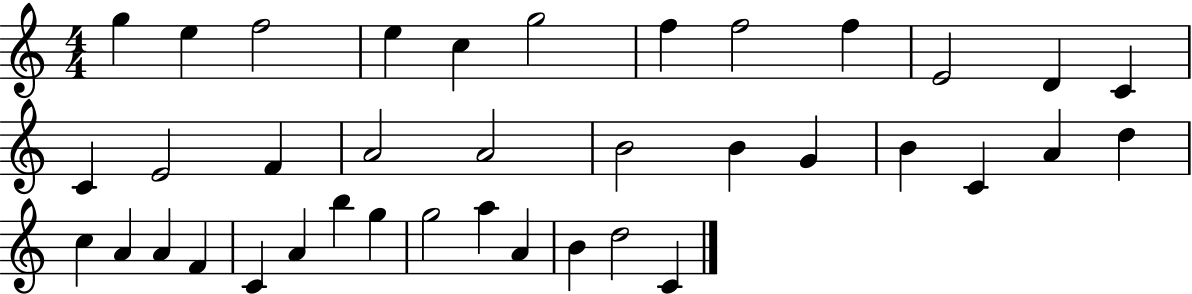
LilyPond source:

{
  \clef treble
  \numericTimeSignature
  \time 4/4
  \key c \major
  g''4 e''4 f''2 | e''4 c''4 g''2 | f''4 f''2 f''4 | e'2 d'4 c'4 | \break c'4 e'2 f'4 | a'2 a'2 | b'2 b'4 g'4 | b'4 c'4 a'4 d''4 | \break c''4 a'4 a'4 f'4 | c'4 a'4 b''4 g''4 | g''2 a''4 a'4 | b'4 d''2 c'4 | \break \bar "|."
}